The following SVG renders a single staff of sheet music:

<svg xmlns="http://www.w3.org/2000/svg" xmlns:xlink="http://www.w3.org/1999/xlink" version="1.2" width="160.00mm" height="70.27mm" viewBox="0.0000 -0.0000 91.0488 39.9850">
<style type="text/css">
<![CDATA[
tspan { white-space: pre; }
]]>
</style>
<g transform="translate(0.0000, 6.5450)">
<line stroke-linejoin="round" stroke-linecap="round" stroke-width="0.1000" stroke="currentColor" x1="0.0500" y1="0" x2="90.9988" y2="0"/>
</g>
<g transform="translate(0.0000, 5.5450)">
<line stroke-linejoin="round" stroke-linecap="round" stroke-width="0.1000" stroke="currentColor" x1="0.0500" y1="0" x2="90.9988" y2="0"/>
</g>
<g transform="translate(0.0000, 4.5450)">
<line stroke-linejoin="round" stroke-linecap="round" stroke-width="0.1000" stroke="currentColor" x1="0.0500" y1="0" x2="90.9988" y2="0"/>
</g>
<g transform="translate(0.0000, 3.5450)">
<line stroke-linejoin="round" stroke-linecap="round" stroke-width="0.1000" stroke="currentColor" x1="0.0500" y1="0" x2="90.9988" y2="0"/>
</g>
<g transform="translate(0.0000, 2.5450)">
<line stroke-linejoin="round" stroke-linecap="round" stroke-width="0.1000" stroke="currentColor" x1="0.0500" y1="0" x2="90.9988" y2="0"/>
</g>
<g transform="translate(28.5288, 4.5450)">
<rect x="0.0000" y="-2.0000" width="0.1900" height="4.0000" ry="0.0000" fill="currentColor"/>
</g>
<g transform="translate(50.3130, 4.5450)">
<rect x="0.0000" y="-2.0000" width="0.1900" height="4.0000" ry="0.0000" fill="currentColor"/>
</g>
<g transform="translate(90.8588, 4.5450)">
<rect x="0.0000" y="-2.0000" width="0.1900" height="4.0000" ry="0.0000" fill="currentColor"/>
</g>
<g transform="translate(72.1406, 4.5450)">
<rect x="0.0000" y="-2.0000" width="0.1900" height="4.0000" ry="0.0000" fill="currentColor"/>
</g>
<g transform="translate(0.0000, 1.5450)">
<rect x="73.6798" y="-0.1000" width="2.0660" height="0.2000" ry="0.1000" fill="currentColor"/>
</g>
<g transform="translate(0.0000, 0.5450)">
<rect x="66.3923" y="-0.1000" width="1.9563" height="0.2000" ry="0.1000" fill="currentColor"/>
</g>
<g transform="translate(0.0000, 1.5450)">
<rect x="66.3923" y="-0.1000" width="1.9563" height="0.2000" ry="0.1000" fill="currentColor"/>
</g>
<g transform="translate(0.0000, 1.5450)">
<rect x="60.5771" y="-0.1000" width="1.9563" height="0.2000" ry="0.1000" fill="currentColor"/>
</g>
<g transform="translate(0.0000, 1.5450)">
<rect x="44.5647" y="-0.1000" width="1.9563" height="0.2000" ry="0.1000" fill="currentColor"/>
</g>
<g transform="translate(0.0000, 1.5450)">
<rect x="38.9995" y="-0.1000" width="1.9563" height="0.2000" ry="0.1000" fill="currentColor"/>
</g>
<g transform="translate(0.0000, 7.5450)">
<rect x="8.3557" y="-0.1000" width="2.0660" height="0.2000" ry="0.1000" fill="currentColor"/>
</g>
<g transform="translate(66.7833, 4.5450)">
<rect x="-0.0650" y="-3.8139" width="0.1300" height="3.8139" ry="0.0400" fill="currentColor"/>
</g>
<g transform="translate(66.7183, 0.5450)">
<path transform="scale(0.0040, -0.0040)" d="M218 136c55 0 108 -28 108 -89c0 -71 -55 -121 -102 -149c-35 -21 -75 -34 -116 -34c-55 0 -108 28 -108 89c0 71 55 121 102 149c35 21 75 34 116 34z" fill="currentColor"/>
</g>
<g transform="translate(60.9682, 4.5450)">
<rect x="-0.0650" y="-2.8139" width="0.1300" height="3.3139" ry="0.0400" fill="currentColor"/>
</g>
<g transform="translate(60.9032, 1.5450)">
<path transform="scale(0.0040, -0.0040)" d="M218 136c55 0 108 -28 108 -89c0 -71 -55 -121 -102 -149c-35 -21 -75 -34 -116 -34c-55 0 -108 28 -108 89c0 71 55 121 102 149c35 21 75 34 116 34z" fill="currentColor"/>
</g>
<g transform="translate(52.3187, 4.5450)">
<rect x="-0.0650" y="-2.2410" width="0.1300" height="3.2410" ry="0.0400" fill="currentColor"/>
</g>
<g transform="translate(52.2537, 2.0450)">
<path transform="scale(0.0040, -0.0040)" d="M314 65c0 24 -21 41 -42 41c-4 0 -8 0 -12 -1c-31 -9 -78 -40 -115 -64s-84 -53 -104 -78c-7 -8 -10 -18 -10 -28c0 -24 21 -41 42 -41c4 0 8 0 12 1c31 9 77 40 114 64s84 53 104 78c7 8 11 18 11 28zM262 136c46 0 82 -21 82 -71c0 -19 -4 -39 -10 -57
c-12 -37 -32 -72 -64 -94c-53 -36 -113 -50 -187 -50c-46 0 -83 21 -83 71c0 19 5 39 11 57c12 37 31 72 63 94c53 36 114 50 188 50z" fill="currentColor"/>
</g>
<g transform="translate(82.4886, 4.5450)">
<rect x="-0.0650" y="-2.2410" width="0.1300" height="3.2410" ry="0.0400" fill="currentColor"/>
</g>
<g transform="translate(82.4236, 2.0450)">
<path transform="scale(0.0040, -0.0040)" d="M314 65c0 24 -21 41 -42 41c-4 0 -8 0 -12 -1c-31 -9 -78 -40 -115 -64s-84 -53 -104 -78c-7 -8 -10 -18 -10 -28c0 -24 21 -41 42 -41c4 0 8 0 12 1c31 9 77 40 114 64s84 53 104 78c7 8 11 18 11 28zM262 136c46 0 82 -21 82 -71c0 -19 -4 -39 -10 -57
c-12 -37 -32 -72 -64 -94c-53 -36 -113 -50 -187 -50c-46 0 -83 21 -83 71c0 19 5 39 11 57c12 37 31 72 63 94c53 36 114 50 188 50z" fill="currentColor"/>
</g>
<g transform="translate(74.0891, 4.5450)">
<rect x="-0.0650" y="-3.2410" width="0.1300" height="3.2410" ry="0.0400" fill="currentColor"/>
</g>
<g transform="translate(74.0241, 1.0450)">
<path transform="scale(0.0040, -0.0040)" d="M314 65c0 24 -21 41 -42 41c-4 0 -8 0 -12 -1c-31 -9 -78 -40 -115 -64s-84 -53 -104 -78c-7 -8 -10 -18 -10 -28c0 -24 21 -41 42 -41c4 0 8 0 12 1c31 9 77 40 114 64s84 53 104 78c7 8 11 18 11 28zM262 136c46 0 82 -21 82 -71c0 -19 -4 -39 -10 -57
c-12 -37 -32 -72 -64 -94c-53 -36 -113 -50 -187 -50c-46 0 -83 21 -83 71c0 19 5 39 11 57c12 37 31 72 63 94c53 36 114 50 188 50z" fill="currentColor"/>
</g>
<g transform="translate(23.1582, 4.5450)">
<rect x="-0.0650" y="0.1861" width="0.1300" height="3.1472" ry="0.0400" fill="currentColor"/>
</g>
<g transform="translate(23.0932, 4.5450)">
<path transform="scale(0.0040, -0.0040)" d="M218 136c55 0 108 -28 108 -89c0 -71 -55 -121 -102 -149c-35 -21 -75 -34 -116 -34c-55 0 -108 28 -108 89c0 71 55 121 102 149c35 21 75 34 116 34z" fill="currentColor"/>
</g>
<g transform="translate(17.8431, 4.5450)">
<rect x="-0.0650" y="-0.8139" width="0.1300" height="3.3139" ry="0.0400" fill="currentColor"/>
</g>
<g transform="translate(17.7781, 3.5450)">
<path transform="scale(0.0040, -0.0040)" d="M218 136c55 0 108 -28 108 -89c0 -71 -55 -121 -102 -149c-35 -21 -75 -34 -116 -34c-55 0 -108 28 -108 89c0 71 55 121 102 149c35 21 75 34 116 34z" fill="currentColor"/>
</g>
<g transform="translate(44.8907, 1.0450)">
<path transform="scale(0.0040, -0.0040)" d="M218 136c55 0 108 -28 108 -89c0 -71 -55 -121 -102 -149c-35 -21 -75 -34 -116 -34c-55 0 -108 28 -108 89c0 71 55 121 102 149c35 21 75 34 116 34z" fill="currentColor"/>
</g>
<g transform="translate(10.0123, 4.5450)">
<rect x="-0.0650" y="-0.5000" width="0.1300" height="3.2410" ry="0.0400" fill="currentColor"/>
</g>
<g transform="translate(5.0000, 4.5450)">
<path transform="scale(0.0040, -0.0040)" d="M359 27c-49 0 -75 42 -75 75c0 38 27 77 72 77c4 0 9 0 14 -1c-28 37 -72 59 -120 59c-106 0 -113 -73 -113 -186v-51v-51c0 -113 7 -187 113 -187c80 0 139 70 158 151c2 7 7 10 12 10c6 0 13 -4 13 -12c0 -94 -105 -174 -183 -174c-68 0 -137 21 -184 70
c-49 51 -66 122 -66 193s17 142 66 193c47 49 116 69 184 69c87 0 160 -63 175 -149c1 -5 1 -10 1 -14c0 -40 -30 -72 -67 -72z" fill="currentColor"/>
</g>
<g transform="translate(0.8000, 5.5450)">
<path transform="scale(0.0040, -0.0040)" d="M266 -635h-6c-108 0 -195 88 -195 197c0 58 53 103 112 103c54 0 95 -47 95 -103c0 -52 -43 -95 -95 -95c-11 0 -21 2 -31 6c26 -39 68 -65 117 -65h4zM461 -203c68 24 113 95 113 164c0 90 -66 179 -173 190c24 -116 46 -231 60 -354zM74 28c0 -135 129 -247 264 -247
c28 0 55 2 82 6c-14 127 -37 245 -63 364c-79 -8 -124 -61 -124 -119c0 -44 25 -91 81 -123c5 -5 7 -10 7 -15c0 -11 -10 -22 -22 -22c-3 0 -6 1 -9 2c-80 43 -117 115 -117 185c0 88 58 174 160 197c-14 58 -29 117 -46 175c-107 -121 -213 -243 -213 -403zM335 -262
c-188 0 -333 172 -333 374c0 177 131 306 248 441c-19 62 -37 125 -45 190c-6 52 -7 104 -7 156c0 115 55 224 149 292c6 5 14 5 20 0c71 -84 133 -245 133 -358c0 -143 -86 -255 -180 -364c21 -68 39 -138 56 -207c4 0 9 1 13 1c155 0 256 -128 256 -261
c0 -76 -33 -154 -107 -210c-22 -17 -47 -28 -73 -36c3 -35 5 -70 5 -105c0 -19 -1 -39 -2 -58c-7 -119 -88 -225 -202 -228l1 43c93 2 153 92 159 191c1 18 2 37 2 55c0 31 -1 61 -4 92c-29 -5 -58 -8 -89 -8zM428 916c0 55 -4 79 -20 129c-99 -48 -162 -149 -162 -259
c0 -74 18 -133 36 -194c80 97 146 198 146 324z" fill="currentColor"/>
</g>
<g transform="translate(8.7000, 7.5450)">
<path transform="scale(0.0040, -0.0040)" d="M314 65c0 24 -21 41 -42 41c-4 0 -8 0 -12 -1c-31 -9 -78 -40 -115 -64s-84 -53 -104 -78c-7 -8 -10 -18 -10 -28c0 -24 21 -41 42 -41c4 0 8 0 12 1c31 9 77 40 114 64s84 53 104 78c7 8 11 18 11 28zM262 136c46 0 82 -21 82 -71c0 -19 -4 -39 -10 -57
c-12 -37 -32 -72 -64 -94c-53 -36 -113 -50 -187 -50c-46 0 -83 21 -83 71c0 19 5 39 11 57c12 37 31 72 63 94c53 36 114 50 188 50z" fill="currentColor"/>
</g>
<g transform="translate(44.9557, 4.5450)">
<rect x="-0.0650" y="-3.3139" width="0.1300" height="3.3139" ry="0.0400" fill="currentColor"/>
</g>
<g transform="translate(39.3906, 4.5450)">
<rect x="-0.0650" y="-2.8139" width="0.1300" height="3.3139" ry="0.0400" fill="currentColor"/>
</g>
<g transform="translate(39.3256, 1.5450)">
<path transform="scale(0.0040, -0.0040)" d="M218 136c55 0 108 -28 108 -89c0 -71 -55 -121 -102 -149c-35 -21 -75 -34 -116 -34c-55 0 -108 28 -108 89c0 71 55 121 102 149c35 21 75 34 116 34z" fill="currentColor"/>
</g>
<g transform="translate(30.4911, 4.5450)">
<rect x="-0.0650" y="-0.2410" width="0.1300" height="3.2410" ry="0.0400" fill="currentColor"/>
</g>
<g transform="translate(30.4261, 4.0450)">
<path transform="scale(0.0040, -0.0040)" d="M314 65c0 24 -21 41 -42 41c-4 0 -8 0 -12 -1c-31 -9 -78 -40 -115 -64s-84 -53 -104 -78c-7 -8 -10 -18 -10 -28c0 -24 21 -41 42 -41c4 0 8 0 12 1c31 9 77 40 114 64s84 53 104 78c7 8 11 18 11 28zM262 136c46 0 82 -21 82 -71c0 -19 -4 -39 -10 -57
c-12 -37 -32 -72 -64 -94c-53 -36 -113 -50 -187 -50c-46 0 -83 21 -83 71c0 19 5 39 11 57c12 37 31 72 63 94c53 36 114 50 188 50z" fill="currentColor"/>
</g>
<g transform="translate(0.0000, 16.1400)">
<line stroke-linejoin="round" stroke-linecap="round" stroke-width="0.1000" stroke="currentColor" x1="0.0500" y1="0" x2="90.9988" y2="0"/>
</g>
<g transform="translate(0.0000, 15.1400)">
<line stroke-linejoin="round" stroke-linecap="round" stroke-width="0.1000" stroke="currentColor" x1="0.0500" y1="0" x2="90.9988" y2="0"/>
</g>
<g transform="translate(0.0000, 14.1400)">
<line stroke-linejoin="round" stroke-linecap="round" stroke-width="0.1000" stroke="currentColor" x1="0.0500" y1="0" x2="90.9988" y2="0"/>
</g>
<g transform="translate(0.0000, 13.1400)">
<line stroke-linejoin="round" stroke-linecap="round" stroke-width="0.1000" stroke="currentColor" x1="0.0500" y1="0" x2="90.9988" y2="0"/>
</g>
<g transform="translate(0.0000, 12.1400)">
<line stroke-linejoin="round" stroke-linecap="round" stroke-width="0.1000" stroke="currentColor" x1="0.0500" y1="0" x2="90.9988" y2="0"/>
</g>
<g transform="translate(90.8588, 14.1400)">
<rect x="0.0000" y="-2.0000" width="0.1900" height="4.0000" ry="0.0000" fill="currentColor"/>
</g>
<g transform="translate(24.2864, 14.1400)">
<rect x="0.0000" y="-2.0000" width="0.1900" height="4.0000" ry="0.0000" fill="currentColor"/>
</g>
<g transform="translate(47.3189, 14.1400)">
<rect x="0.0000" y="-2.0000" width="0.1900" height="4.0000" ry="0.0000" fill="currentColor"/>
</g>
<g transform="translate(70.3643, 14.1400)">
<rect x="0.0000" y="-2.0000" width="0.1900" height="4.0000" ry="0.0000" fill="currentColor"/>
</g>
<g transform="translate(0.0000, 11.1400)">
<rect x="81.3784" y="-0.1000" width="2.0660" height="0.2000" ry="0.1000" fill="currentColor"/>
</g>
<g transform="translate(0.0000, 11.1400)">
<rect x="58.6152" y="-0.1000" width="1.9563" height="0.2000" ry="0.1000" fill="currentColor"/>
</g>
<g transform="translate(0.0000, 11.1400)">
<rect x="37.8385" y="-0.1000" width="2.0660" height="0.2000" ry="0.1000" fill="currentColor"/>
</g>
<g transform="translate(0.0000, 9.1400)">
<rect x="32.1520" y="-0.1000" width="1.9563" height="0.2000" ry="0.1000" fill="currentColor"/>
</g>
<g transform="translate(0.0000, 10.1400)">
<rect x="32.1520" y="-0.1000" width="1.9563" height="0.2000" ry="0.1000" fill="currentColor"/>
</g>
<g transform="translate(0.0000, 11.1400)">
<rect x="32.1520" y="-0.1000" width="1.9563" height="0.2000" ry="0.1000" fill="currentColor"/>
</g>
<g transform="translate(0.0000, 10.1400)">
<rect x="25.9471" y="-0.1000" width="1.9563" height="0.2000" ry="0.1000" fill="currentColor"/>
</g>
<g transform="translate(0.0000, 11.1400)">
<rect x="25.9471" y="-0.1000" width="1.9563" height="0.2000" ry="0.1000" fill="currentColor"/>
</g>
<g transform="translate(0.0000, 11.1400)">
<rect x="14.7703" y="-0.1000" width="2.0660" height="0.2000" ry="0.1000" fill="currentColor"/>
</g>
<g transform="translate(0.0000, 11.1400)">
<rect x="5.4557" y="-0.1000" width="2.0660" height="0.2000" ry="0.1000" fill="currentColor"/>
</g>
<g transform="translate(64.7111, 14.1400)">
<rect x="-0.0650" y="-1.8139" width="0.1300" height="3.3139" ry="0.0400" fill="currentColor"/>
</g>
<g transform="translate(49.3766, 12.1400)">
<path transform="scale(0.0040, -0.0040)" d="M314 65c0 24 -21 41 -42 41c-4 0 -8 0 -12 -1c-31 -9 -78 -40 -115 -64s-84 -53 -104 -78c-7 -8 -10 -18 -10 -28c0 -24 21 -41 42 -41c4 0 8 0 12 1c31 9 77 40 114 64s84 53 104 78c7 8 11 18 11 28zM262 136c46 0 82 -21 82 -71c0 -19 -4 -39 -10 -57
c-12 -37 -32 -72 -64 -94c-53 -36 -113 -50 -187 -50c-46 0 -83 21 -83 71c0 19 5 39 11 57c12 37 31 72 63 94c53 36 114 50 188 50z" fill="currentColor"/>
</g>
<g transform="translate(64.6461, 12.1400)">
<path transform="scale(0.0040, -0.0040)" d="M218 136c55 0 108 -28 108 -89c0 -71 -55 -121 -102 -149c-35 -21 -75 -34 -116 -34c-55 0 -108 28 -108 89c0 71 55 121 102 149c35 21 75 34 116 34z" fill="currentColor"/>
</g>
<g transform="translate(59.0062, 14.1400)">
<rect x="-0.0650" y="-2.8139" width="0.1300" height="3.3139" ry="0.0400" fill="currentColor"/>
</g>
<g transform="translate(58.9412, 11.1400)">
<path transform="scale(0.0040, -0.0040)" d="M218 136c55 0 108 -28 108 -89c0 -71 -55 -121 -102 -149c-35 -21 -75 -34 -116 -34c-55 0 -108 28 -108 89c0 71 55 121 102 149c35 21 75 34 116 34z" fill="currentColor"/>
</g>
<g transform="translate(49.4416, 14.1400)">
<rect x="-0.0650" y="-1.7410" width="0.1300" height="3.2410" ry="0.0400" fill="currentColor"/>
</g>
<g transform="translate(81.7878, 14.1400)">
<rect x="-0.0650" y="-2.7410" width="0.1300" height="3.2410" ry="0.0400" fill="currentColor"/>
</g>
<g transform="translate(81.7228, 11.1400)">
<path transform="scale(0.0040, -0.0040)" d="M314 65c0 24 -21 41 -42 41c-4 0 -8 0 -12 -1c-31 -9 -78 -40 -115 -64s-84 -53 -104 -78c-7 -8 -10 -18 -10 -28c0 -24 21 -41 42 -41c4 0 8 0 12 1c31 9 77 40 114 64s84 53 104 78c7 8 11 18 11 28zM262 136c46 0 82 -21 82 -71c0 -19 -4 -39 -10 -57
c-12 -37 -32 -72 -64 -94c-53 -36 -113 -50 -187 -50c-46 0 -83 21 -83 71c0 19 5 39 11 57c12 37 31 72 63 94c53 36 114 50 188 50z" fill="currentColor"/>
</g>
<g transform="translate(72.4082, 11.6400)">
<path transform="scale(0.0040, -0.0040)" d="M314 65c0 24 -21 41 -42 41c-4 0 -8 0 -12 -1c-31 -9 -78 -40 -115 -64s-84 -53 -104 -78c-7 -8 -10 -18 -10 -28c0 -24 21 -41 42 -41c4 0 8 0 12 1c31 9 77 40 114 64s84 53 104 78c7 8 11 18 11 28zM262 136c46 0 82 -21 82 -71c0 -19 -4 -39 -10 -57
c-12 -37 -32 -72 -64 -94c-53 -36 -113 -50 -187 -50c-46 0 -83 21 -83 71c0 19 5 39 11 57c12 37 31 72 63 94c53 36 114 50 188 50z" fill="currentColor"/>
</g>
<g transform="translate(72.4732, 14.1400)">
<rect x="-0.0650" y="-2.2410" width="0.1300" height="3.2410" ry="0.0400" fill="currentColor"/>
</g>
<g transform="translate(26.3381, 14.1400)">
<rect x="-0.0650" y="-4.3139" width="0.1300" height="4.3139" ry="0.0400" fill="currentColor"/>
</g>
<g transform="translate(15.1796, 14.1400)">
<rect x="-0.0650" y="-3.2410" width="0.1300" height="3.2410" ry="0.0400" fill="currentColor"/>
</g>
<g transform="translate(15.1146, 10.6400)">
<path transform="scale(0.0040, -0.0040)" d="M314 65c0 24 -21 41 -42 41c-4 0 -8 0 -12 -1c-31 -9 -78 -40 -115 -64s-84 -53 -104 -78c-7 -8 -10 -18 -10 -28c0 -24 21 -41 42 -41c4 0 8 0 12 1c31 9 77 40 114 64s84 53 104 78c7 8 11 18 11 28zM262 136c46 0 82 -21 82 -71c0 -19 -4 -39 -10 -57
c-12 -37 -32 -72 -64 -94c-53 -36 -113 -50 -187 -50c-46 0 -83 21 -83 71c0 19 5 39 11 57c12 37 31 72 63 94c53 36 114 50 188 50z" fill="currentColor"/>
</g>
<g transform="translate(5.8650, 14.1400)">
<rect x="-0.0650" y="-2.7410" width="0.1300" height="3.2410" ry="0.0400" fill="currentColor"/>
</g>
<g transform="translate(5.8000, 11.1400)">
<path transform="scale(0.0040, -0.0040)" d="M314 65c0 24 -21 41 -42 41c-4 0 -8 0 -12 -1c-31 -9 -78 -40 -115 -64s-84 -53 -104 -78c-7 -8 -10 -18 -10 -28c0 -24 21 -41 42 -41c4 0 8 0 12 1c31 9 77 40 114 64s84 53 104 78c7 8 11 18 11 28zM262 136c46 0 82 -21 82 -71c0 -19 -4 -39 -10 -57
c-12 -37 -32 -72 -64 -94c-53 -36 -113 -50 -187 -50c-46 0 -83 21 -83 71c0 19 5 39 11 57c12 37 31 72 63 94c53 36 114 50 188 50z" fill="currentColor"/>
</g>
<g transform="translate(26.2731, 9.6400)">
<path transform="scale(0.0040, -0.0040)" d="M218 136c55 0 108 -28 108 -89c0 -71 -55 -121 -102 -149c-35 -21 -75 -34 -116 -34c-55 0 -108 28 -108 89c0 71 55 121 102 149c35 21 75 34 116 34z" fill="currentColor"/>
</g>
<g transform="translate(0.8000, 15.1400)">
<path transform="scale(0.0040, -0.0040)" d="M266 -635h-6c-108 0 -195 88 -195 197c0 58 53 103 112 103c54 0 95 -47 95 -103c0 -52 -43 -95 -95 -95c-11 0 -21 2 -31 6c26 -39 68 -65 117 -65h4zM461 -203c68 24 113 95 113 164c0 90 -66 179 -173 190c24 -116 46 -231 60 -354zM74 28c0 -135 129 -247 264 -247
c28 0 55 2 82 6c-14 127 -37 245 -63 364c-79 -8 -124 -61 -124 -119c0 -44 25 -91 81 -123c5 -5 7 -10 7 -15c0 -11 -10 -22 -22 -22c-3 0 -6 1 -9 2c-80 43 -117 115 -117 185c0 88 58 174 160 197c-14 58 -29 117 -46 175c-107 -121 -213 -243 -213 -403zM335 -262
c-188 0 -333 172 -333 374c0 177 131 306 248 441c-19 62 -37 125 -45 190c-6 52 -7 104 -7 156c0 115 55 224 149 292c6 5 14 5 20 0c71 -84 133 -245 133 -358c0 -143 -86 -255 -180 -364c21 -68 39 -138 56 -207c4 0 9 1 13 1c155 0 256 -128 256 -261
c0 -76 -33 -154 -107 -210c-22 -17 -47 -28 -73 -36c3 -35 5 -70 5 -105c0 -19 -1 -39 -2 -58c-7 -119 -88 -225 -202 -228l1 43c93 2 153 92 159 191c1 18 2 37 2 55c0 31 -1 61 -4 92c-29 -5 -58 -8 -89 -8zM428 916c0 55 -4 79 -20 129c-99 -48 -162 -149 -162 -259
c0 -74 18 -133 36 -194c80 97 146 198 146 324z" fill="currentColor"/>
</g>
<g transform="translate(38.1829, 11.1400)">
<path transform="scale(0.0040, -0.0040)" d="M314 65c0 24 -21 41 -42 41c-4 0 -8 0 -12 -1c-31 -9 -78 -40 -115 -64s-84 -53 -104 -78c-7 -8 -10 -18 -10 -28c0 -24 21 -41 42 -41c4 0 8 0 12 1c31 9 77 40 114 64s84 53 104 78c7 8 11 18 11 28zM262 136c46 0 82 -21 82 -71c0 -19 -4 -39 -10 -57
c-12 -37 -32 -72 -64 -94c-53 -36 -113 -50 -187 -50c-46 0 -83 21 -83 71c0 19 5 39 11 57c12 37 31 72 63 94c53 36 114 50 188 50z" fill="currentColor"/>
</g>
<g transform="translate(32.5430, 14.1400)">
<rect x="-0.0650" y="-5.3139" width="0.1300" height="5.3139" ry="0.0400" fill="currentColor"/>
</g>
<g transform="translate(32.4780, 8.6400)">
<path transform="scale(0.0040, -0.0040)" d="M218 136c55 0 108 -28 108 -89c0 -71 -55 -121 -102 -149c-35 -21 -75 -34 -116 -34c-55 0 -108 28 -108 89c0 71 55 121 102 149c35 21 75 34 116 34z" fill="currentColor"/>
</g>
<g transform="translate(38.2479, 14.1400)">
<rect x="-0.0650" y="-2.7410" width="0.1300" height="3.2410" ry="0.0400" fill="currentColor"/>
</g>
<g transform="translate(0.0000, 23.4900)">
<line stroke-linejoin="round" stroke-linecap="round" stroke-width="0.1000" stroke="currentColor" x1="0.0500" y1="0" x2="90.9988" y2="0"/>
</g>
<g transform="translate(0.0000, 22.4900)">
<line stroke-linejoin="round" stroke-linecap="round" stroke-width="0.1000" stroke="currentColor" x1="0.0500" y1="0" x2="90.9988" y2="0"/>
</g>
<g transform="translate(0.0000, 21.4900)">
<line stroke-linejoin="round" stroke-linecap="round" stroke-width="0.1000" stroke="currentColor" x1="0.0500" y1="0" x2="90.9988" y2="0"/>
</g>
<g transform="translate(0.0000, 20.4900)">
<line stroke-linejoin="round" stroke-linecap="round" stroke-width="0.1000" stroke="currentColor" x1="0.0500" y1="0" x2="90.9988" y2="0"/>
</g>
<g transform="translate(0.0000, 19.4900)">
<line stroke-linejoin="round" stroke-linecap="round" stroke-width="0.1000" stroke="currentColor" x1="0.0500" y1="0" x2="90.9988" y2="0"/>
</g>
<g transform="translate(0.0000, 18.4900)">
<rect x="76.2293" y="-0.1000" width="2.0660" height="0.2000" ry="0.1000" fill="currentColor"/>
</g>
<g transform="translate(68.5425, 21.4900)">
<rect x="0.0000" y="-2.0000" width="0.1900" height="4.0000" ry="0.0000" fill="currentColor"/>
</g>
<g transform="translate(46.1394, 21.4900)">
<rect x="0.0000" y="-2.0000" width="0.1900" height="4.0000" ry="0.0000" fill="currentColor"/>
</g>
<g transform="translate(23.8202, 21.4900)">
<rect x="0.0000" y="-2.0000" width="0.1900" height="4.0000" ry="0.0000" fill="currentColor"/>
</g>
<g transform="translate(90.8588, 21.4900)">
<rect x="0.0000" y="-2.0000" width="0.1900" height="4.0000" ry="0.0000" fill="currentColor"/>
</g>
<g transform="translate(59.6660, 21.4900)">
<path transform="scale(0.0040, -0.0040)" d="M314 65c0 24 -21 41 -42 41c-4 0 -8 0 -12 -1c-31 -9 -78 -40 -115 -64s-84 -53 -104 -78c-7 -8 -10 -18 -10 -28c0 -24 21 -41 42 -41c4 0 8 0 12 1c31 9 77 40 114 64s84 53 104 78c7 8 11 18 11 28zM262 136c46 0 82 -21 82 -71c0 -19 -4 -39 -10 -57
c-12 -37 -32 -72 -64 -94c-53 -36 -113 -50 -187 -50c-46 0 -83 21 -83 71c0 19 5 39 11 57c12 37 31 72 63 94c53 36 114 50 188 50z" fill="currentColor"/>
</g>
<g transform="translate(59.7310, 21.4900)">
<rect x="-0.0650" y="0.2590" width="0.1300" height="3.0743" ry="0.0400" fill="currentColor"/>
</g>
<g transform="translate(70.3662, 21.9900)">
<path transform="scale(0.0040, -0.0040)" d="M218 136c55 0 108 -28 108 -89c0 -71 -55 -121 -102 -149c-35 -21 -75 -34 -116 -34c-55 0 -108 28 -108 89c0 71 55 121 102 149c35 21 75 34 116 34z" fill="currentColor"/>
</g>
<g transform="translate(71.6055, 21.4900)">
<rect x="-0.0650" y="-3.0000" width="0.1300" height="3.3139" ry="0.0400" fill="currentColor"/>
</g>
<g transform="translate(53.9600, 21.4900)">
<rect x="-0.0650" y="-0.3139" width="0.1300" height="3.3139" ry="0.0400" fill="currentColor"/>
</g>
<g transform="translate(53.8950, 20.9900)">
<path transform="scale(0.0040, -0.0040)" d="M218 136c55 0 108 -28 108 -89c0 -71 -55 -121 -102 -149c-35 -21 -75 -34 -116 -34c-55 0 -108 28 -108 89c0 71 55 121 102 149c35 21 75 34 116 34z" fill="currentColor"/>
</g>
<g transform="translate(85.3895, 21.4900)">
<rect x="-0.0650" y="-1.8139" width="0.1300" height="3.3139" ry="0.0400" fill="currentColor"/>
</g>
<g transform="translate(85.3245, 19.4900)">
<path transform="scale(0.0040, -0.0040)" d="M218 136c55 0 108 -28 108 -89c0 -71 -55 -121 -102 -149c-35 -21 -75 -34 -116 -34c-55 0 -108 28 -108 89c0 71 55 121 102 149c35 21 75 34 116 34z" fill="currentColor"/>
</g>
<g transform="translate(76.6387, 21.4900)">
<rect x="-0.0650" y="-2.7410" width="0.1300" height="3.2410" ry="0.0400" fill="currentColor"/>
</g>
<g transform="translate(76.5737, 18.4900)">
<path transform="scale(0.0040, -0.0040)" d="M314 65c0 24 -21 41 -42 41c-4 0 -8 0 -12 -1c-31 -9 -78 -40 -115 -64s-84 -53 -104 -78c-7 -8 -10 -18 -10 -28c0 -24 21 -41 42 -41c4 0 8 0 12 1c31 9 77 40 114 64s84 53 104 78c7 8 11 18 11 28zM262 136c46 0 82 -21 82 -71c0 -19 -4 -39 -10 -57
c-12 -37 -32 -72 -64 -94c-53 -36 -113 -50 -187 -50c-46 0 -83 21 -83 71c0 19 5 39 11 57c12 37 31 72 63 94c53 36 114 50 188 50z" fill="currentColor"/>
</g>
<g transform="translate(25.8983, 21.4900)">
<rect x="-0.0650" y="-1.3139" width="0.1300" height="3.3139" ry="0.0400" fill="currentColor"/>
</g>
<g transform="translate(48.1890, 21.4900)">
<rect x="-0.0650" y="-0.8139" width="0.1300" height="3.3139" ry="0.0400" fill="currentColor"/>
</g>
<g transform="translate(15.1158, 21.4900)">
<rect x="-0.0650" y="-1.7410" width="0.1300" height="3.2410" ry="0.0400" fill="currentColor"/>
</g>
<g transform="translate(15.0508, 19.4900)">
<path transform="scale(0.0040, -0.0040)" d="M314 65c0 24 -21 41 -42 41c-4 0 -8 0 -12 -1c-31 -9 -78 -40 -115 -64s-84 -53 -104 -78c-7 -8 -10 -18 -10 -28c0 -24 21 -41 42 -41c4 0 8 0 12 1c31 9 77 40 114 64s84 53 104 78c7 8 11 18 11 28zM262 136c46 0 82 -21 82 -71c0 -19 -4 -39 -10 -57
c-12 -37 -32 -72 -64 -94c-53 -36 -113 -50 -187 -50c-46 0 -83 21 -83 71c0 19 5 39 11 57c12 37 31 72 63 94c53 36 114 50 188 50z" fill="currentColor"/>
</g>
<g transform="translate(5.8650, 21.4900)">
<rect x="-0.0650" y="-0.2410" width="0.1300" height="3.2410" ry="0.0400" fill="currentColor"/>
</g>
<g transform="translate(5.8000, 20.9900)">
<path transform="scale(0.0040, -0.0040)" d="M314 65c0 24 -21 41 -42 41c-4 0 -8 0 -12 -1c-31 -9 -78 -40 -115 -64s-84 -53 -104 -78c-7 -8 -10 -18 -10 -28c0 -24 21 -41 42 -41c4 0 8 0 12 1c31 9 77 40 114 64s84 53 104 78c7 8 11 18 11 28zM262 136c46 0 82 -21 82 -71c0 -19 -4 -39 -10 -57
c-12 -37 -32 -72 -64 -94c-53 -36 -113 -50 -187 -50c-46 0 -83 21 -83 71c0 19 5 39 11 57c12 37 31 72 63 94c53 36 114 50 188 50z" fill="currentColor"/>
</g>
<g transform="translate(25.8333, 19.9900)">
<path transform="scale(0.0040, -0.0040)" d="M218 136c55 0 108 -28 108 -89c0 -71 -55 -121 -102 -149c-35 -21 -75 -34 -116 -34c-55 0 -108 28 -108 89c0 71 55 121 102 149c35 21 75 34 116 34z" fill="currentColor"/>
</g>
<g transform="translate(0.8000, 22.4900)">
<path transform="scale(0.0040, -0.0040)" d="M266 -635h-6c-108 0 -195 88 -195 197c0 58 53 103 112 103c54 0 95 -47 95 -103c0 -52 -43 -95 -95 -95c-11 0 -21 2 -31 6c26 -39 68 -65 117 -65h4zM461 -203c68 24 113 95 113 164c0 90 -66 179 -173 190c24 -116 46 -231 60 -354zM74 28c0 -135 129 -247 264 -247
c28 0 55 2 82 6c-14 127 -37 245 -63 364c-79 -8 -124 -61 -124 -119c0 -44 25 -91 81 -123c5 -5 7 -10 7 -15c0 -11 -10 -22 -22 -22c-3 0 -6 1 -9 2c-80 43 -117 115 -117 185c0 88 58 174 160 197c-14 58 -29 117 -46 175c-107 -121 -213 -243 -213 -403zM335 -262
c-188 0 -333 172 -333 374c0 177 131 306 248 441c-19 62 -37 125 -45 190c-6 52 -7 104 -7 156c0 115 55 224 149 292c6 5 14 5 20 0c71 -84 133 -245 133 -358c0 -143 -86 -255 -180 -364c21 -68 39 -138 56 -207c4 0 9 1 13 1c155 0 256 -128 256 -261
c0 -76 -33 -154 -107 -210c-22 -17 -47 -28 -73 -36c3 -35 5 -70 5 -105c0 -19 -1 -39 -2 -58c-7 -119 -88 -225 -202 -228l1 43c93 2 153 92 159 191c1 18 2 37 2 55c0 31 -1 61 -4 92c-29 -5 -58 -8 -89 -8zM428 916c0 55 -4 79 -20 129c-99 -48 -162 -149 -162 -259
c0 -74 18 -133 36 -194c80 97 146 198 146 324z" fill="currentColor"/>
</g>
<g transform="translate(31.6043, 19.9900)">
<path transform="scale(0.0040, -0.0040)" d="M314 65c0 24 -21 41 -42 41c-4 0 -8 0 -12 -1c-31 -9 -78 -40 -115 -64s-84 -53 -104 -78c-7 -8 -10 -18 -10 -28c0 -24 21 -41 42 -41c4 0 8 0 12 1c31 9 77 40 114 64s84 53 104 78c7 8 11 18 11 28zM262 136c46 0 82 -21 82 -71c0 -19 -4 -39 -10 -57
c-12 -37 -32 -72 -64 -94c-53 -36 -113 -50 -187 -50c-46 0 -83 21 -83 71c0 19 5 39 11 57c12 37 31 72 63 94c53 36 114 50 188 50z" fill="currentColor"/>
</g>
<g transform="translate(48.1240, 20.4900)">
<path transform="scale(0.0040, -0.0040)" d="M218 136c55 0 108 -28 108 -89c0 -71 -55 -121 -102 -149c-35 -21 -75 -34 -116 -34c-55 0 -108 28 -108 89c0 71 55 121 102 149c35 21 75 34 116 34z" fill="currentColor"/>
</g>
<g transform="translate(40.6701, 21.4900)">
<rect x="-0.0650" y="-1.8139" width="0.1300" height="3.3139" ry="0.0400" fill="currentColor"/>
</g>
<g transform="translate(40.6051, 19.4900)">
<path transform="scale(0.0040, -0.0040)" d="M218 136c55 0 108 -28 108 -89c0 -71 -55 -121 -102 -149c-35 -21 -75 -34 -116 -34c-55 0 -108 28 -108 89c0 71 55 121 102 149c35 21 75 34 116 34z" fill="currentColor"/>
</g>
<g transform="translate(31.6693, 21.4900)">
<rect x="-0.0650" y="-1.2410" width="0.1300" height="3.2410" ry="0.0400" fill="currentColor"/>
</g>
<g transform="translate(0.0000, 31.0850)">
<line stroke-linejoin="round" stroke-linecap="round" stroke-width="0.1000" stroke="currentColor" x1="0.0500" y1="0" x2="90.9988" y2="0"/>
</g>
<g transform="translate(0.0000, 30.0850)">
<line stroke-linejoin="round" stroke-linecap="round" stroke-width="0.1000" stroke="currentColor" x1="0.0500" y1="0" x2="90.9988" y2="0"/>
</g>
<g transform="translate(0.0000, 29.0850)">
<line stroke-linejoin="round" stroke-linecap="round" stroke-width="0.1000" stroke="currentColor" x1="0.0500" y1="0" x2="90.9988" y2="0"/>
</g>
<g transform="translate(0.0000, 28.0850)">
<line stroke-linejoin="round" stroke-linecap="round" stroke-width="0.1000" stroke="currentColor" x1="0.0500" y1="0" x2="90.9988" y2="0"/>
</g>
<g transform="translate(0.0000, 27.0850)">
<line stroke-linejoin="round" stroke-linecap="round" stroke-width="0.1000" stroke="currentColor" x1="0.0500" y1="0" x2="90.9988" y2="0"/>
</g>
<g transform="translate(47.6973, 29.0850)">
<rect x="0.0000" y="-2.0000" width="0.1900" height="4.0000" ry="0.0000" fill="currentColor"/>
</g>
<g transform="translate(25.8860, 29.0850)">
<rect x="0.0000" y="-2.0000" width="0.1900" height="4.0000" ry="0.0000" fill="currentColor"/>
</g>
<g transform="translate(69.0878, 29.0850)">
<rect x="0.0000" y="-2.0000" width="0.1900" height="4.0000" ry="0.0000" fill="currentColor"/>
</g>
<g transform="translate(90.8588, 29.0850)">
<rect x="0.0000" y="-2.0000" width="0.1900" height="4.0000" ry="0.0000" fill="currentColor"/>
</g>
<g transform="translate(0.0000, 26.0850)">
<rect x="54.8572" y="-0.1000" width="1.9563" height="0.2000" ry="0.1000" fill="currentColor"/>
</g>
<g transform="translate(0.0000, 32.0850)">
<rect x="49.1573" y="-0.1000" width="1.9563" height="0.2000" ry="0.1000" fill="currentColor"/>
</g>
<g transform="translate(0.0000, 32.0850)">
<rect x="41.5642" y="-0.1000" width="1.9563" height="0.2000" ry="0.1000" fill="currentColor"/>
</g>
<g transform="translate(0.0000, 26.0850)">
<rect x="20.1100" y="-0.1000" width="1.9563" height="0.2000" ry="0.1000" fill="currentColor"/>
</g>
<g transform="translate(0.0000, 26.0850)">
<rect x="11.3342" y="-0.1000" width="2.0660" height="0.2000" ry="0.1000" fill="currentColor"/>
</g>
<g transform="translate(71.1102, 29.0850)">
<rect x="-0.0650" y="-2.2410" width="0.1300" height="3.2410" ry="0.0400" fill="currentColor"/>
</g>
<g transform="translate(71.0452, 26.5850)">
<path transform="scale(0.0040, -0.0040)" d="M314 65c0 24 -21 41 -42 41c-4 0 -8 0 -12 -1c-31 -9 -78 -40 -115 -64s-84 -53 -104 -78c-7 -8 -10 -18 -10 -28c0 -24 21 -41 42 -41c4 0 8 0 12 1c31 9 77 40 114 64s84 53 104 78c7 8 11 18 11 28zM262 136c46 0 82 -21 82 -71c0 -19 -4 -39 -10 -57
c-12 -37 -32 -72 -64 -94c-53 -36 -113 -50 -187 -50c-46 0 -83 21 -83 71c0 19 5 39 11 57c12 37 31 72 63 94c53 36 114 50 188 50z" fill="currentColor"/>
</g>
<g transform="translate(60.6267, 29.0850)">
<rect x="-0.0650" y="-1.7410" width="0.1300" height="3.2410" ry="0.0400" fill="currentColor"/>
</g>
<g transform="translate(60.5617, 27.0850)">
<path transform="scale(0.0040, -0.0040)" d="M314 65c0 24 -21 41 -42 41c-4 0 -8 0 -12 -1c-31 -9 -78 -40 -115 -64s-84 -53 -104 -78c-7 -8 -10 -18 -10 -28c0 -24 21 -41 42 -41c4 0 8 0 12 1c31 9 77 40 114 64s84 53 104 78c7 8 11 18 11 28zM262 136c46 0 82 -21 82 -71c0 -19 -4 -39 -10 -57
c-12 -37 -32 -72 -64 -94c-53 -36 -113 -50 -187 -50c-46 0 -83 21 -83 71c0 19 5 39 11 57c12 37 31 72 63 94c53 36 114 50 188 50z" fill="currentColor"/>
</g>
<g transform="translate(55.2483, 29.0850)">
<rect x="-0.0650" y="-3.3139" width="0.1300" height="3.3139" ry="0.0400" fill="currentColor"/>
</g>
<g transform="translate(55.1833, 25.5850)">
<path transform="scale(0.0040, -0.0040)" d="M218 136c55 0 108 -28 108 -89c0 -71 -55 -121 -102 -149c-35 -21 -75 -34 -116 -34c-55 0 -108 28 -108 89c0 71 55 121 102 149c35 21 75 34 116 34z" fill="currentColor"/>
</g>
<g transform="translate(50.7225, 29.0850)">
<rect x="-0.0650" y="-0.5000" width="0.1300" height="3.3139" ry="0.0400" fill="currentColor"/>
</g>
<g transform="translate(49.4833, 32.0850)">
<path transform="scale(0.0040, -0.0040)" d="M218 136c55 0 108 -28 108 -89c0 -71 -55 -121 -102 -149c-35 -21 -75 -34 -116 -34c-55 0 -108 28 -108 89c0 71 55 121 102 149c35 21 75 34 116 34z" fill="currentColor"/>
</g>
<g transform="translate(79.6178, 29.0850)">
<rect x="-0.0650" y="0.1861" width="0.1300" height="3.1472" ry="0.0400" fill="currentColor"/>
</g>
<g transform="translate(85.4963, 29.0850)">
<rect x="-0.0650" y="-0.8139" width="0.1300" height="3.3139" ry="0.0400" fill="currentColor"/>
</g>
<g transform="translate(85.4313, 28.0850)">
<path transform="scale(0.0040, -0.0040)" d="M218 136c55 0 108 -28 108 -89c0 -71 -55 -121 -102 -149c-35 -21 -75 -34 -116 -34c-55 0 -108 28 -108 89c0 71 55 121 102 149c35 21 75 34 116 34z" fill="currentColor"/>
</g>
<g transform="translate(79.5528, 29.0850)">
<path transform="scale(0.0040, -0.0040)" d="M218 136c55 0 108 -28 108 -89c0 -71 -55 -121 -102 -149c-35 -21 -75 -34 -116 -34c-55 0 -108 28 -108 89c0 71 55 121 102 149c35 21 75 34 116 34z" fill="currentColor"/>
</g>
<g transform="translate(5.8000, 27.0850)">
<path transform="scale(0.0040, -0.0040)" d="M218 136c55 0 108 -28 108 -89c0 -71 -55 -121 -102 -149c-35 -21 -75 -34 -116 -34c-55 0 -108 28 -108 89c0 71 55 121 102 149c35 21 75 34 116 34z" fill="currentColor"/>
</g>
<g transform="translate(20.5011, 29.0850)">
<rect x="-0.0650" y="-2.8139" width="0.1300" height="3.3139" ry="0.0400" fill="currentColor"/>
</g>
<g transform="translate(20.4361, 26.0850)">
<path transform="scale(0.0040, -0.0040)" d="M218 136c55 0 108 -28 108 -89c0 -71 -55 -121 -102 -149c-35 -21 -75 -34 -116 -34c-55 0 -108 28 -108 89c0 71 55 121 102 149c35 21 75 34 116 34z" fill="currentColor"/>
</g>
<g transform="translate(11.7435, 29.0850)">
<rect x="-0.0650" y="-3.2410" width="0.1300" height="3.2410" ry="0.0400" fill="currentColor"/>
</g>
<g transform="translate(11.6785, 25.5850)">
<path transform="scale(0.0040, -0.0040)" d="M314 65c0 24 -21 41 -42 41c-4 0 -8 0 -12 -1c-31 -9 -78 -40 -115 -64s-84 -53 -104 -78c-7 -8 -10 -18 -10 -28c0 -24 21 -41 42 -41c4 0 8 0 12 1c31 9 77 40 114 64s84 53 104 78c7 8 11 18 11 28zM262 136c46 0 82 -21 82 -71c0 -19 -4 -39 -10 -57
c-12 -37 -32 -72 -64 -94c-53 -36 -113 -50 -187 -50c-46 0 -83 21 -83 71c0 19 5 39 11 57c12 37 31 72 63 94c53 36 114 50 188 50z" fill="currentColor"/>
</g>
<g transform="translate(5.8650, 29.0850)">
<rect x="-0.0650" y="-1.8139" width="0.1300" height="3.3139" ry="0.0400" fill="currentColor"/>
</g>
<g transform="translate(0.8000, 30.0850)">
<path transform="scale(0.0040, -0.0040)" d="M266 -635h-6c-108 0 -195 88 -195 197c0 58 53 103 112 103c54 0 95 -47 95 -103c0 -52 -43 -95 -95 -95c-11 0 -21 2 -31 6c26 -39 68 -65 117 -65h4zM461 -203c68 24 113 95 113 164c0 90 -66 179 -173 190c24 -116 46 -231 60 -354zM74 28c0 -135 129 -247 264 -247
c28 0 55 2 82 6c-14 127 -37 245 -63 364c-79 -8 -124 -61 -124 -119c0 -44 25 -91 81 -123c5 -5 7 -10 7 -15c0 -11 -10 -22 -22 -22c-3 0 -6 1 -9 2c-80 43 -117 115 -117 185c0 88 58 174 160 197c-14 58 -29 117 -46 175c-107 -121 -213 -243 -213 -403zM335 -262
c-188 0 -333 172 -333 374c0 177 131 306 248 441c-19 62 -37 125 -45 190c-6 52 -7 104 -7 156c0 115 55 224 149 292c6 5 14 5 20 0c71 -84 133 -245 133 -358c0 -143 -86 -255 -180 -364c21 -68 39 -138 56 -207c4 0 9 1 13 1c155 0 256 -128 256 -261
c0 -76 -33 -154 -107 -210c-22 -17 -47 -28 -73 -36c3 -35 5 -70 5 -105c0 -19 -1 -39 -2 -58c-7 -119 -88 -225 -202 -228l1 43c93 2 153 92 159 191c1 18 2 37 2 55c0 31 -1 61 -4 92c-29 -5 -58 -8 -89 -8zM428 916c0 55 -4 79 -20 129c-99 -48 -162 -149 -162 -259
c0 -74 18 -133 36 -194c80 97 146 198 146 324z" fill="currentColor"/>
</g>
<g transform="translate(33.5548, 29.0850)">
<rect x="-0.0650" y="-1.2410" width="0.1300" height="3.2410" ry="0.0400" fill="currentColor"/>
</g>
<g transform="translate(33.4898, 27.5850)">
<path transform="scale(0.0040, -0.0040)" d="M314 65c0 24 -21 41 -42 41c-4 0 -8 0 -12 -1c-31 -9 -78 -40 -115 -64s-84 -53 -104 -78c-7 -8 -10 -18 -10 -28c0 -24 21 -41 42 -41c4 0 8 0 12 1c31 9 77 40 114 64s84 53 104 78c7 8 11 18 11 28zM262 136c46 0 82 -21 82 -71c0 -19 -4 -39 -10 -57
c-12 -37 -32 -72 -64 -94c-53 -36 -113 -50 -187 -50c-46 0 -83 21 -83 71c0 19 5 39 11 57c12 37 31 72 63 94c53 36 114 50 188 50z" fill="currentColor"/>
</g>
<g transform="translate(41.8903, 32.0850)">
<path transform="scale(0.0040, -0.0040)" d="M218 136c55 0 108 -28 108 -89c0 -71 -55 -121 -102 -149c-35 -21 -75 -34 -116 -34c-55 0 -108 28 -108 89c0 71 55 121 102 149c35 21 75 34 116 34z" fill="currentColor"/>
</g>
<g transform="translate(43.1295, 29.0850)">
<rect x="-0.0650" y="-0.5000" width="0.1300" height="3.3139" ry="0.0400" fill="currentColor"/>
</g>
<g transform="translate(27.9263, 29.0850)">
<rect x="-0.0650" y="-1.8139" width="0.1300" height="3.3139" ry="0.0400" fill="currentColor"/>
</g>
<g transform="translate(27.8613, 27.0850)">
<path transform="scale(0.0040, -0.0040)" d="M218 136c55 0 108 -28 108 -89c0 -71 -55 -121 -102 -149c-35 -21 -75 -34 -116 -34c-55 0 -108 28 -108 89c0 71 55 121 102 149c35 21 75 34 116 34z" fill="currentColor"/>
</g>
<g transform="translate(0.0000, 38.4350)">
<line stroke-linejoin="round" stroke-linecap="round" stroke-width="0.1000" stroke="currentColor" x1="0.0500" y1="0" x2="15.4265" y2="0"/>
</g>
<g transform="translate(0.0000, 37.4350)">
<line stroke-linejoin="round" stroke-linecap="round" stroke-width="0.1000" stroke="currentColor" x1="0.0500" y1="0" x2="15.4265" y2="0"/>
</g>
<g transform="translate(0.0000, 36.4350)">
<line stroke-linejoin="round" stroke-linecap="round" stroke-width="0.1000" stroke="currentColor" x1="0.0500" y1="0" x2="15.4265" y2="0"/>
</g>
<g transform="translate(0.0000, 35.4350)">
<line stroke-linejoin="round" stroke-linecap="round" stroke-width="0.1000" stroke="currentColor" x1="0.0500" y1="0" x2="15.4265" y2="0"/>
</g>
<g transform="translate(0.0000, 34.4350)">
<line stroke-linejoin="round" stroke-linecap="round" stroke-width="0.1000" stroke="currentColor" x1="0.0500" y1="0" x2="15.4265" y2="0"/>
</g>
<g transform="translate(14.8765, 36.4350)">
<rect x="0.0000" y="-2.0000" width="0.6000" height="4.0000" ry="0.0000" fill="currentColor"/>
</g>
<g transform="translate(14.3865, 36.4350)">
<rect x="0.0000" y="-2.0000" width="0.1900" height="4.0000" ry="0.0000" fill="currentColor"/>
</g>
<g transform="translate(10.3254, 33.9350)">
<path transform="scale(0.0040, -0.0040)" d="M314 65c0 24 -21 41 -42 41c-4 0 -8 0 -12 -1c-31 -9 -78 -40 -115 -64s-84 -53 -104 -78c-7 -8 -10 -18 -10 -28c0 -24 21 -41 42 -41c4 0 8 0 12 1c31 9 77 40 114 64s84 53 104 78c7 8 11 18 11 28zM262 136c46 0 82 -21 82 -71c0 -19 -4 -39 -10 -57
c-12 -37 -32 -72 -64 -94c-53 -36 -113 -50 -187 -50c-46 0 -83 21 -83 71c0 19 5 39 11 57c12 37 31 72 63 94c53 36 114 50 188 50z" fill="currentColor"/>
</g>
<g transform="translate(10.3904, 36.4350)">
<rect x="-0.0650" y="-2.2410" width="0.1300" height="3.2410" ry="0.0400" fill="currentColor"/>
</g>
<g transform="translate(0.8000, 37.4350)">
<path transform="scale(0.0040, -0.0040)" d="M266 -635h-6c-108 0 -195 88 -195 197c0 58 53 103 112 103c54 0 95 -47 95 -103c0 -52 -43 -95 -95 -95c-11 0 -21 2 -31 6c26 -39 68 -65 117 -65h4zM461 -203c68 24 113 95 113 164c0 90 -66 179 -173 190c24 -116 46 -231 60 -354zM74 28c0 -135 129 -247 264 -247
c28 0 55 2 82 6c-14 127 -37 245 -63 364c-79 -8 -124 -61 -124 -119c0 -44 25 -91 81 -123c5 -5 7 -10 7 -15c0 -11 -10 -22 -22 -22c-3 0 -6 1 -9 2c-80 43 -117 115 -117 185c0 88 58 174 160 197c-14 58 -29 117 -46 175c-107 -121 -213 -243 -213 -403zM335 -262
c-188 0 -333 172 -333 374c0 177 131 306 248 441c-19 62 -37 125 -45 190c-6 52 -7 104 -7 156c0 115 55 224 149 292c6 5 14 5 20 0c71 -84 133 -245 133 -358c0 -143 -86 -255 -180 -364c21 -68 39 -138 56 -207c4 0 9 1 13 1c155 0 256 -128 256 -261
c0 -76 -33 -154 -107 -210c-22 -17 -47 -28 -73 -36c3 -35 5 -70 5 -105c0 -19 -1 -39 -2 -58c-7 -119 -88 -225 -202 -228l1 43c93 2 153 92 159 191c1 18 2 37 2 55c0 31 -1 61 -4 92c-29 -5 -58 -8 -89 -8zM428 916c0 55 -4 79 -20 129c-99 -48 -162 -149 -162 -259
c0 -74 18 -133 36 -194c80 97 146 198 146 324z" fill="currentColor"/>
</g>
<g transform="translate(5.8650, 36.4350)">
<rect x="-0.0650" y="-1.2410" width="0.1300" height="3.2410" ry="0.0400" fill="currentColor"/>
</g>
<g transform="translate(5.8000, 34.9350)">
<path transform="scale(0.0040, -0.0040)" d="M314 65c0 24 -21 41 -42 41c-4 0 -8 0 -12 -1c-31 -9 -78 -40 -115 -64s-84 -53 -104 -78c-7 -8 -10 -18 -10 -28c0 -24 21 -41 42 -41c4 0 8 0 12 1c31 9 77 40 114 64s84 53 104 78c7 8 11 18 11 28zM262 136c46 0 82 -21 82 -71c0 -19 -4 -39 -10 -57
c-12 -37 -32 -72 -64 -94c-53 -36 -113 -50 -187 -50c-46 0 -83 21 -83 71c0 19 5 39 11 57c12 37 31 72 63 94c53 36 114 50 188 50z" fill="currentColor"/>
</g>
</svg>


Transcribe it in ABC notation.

X:1
T:
M:C
L:1/8
K:C
C4 d2 B2 | c4 a2 b2 | g4 a2 c'2 | b4 g4 |
a4 b4 | d'2 f'2 a4 | f4 a2 f2 | g4 a4 |
c4 f4 | e2 e4 f2 | d2 c2 B4 | A2 a4 f2 |
f2 b4 a2 | f2 e4 C2 | C2 b2 f4 | g4 B2 d2 |
e4 g4 |]